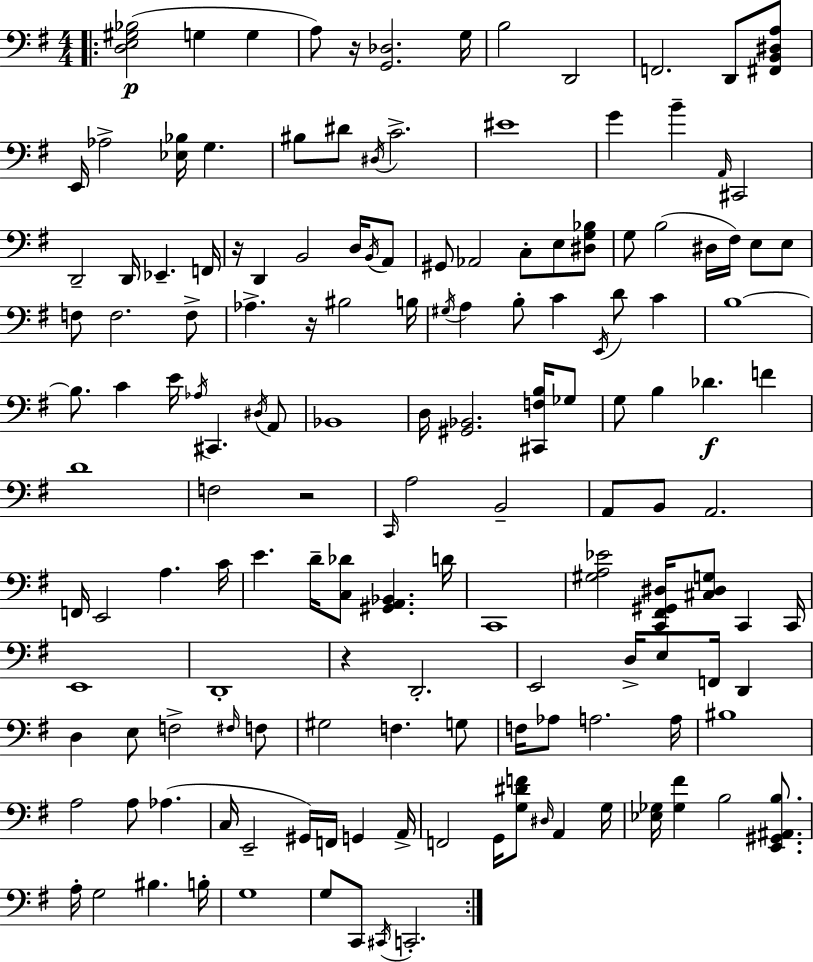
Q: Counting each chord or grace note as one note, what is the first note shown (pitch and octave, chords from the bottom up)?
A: [D3,E3,G#3,Bb3]